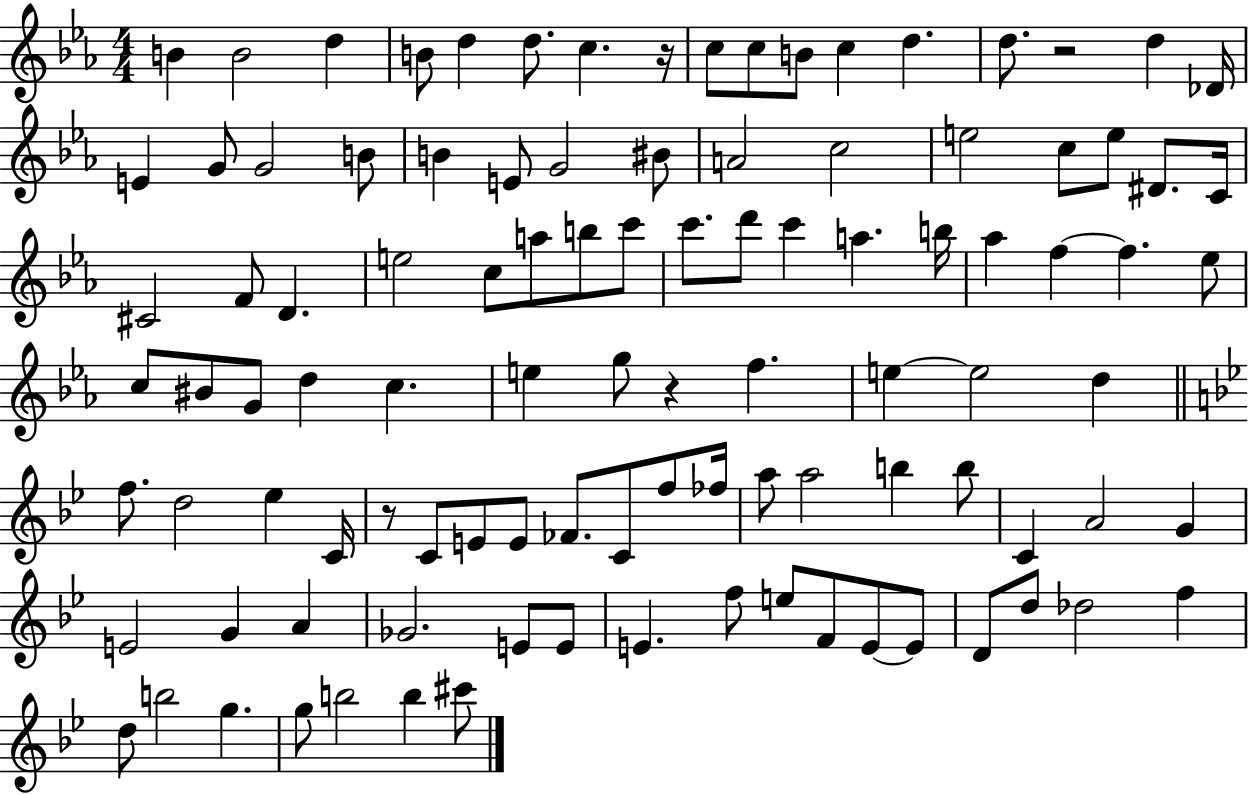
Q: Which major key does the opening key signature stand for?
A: Eb major